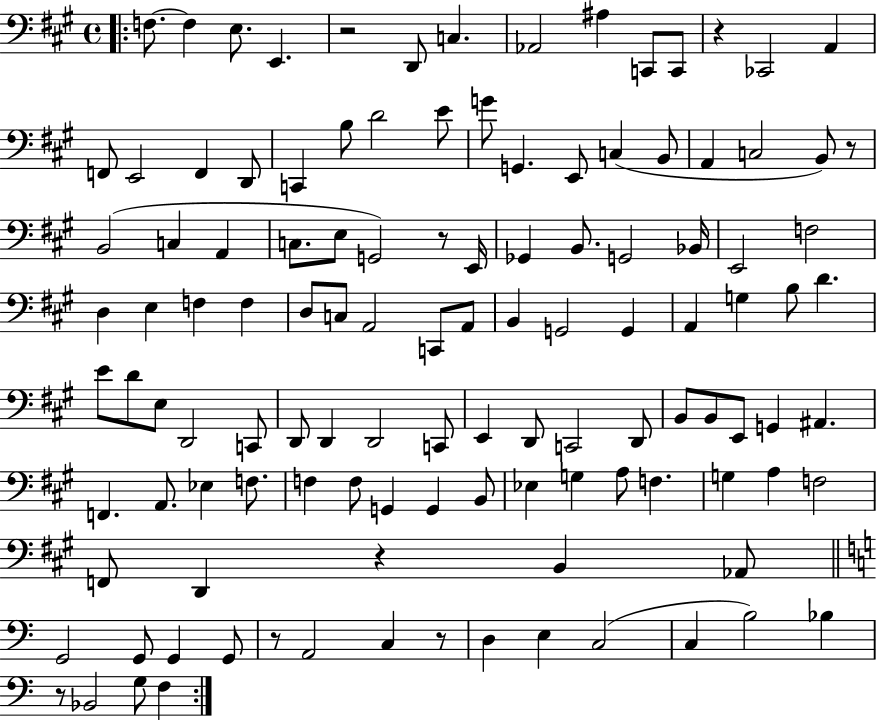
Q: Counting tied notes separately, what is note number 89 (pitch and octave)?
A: G3